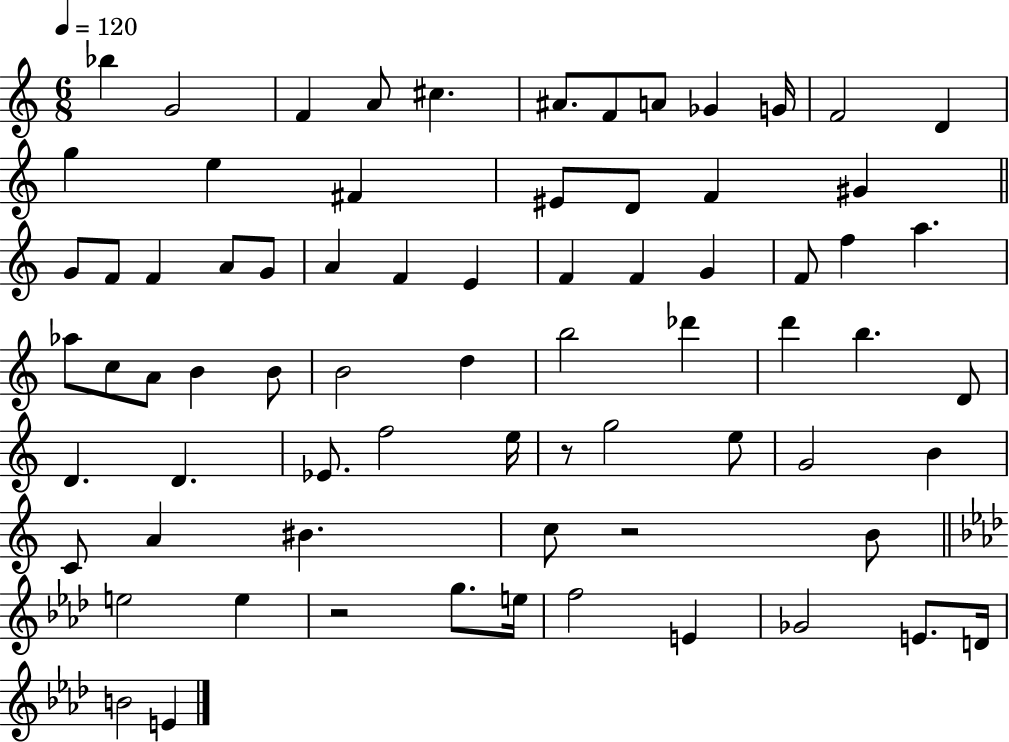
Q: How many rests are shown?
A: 3